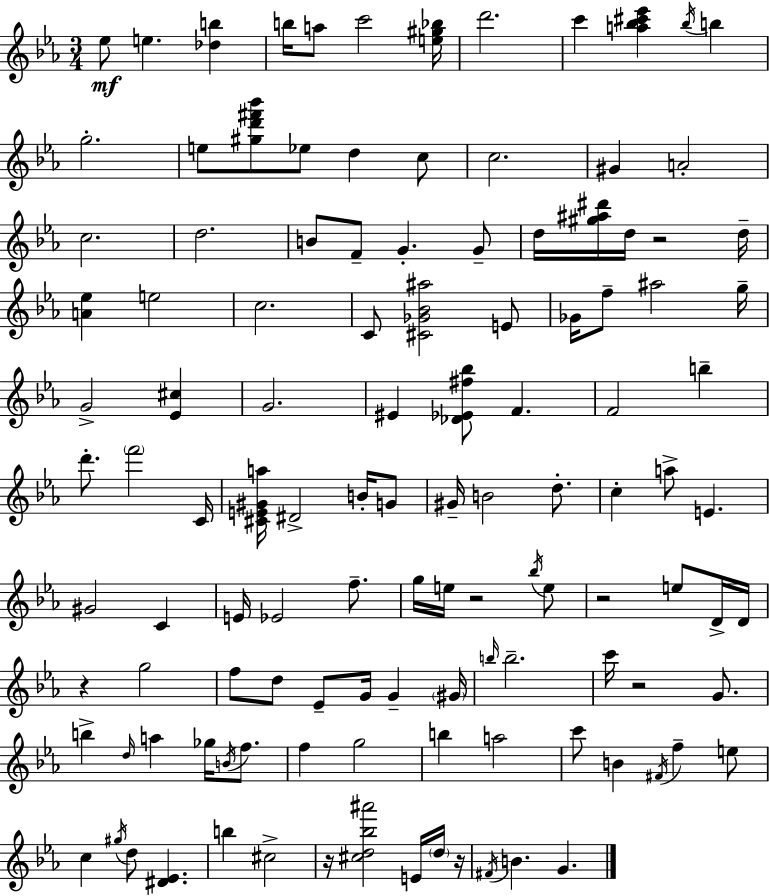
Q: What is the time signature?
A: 3/4